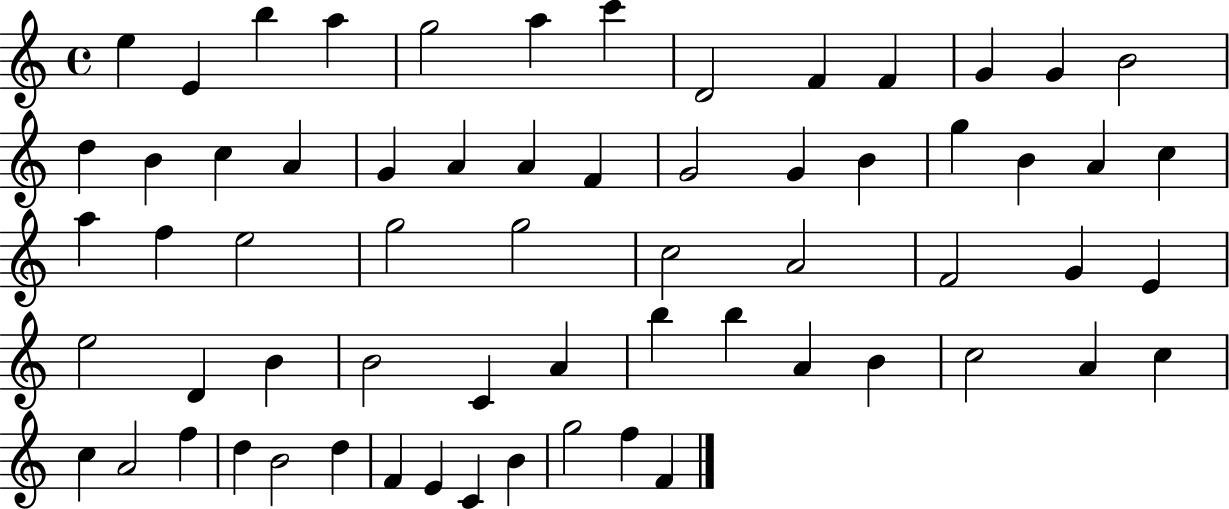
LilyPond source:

{
  \clef treble
  \time 4/4
  \defaultTimeSignature
  \key c \major
  e''4 e'4 b''4 a''4 | g''2 a''4 c'''4 | d'2 f'4 f'4 | g'4 g'4 b'2 | \break d''4 b'4 c''4 a'4 | g'4 a'4 a'4 f'4 | g'2 g'4 b'4 | g''4 b'4 a'4 c''4 | \break a''4 f''4 e''2 | g''2 g''2 | c''2 a'2 | f'2 g'4 e'4 | \break e''2 d'4 b'4 | b'2 c'4 a'4 | b''4 b''4 a'4 b'4 | c''2 a'4 c''4 | \break c''4 a'2 f''4 | d''4 b'2 d''4 | f'4 e'4 c'4 b'4 | g''2 f''4 f'4 | \break \bar "|."
}